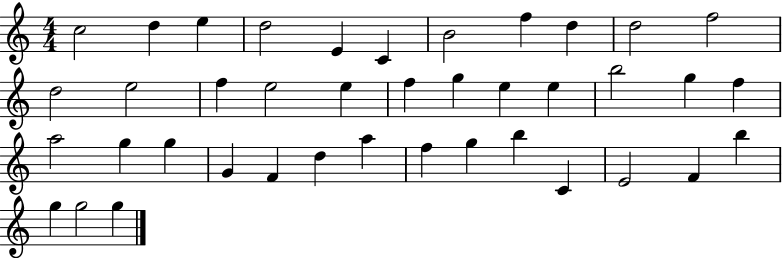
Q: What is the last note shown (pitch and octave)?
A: G5